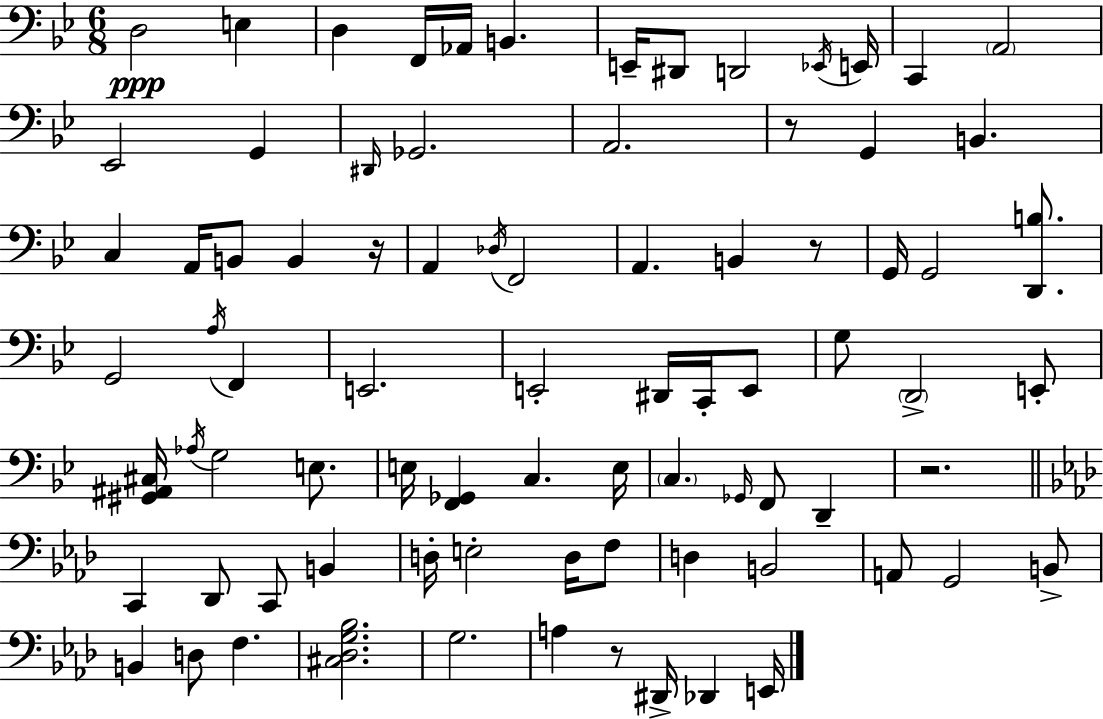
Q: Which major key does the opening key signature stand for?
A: Bb major